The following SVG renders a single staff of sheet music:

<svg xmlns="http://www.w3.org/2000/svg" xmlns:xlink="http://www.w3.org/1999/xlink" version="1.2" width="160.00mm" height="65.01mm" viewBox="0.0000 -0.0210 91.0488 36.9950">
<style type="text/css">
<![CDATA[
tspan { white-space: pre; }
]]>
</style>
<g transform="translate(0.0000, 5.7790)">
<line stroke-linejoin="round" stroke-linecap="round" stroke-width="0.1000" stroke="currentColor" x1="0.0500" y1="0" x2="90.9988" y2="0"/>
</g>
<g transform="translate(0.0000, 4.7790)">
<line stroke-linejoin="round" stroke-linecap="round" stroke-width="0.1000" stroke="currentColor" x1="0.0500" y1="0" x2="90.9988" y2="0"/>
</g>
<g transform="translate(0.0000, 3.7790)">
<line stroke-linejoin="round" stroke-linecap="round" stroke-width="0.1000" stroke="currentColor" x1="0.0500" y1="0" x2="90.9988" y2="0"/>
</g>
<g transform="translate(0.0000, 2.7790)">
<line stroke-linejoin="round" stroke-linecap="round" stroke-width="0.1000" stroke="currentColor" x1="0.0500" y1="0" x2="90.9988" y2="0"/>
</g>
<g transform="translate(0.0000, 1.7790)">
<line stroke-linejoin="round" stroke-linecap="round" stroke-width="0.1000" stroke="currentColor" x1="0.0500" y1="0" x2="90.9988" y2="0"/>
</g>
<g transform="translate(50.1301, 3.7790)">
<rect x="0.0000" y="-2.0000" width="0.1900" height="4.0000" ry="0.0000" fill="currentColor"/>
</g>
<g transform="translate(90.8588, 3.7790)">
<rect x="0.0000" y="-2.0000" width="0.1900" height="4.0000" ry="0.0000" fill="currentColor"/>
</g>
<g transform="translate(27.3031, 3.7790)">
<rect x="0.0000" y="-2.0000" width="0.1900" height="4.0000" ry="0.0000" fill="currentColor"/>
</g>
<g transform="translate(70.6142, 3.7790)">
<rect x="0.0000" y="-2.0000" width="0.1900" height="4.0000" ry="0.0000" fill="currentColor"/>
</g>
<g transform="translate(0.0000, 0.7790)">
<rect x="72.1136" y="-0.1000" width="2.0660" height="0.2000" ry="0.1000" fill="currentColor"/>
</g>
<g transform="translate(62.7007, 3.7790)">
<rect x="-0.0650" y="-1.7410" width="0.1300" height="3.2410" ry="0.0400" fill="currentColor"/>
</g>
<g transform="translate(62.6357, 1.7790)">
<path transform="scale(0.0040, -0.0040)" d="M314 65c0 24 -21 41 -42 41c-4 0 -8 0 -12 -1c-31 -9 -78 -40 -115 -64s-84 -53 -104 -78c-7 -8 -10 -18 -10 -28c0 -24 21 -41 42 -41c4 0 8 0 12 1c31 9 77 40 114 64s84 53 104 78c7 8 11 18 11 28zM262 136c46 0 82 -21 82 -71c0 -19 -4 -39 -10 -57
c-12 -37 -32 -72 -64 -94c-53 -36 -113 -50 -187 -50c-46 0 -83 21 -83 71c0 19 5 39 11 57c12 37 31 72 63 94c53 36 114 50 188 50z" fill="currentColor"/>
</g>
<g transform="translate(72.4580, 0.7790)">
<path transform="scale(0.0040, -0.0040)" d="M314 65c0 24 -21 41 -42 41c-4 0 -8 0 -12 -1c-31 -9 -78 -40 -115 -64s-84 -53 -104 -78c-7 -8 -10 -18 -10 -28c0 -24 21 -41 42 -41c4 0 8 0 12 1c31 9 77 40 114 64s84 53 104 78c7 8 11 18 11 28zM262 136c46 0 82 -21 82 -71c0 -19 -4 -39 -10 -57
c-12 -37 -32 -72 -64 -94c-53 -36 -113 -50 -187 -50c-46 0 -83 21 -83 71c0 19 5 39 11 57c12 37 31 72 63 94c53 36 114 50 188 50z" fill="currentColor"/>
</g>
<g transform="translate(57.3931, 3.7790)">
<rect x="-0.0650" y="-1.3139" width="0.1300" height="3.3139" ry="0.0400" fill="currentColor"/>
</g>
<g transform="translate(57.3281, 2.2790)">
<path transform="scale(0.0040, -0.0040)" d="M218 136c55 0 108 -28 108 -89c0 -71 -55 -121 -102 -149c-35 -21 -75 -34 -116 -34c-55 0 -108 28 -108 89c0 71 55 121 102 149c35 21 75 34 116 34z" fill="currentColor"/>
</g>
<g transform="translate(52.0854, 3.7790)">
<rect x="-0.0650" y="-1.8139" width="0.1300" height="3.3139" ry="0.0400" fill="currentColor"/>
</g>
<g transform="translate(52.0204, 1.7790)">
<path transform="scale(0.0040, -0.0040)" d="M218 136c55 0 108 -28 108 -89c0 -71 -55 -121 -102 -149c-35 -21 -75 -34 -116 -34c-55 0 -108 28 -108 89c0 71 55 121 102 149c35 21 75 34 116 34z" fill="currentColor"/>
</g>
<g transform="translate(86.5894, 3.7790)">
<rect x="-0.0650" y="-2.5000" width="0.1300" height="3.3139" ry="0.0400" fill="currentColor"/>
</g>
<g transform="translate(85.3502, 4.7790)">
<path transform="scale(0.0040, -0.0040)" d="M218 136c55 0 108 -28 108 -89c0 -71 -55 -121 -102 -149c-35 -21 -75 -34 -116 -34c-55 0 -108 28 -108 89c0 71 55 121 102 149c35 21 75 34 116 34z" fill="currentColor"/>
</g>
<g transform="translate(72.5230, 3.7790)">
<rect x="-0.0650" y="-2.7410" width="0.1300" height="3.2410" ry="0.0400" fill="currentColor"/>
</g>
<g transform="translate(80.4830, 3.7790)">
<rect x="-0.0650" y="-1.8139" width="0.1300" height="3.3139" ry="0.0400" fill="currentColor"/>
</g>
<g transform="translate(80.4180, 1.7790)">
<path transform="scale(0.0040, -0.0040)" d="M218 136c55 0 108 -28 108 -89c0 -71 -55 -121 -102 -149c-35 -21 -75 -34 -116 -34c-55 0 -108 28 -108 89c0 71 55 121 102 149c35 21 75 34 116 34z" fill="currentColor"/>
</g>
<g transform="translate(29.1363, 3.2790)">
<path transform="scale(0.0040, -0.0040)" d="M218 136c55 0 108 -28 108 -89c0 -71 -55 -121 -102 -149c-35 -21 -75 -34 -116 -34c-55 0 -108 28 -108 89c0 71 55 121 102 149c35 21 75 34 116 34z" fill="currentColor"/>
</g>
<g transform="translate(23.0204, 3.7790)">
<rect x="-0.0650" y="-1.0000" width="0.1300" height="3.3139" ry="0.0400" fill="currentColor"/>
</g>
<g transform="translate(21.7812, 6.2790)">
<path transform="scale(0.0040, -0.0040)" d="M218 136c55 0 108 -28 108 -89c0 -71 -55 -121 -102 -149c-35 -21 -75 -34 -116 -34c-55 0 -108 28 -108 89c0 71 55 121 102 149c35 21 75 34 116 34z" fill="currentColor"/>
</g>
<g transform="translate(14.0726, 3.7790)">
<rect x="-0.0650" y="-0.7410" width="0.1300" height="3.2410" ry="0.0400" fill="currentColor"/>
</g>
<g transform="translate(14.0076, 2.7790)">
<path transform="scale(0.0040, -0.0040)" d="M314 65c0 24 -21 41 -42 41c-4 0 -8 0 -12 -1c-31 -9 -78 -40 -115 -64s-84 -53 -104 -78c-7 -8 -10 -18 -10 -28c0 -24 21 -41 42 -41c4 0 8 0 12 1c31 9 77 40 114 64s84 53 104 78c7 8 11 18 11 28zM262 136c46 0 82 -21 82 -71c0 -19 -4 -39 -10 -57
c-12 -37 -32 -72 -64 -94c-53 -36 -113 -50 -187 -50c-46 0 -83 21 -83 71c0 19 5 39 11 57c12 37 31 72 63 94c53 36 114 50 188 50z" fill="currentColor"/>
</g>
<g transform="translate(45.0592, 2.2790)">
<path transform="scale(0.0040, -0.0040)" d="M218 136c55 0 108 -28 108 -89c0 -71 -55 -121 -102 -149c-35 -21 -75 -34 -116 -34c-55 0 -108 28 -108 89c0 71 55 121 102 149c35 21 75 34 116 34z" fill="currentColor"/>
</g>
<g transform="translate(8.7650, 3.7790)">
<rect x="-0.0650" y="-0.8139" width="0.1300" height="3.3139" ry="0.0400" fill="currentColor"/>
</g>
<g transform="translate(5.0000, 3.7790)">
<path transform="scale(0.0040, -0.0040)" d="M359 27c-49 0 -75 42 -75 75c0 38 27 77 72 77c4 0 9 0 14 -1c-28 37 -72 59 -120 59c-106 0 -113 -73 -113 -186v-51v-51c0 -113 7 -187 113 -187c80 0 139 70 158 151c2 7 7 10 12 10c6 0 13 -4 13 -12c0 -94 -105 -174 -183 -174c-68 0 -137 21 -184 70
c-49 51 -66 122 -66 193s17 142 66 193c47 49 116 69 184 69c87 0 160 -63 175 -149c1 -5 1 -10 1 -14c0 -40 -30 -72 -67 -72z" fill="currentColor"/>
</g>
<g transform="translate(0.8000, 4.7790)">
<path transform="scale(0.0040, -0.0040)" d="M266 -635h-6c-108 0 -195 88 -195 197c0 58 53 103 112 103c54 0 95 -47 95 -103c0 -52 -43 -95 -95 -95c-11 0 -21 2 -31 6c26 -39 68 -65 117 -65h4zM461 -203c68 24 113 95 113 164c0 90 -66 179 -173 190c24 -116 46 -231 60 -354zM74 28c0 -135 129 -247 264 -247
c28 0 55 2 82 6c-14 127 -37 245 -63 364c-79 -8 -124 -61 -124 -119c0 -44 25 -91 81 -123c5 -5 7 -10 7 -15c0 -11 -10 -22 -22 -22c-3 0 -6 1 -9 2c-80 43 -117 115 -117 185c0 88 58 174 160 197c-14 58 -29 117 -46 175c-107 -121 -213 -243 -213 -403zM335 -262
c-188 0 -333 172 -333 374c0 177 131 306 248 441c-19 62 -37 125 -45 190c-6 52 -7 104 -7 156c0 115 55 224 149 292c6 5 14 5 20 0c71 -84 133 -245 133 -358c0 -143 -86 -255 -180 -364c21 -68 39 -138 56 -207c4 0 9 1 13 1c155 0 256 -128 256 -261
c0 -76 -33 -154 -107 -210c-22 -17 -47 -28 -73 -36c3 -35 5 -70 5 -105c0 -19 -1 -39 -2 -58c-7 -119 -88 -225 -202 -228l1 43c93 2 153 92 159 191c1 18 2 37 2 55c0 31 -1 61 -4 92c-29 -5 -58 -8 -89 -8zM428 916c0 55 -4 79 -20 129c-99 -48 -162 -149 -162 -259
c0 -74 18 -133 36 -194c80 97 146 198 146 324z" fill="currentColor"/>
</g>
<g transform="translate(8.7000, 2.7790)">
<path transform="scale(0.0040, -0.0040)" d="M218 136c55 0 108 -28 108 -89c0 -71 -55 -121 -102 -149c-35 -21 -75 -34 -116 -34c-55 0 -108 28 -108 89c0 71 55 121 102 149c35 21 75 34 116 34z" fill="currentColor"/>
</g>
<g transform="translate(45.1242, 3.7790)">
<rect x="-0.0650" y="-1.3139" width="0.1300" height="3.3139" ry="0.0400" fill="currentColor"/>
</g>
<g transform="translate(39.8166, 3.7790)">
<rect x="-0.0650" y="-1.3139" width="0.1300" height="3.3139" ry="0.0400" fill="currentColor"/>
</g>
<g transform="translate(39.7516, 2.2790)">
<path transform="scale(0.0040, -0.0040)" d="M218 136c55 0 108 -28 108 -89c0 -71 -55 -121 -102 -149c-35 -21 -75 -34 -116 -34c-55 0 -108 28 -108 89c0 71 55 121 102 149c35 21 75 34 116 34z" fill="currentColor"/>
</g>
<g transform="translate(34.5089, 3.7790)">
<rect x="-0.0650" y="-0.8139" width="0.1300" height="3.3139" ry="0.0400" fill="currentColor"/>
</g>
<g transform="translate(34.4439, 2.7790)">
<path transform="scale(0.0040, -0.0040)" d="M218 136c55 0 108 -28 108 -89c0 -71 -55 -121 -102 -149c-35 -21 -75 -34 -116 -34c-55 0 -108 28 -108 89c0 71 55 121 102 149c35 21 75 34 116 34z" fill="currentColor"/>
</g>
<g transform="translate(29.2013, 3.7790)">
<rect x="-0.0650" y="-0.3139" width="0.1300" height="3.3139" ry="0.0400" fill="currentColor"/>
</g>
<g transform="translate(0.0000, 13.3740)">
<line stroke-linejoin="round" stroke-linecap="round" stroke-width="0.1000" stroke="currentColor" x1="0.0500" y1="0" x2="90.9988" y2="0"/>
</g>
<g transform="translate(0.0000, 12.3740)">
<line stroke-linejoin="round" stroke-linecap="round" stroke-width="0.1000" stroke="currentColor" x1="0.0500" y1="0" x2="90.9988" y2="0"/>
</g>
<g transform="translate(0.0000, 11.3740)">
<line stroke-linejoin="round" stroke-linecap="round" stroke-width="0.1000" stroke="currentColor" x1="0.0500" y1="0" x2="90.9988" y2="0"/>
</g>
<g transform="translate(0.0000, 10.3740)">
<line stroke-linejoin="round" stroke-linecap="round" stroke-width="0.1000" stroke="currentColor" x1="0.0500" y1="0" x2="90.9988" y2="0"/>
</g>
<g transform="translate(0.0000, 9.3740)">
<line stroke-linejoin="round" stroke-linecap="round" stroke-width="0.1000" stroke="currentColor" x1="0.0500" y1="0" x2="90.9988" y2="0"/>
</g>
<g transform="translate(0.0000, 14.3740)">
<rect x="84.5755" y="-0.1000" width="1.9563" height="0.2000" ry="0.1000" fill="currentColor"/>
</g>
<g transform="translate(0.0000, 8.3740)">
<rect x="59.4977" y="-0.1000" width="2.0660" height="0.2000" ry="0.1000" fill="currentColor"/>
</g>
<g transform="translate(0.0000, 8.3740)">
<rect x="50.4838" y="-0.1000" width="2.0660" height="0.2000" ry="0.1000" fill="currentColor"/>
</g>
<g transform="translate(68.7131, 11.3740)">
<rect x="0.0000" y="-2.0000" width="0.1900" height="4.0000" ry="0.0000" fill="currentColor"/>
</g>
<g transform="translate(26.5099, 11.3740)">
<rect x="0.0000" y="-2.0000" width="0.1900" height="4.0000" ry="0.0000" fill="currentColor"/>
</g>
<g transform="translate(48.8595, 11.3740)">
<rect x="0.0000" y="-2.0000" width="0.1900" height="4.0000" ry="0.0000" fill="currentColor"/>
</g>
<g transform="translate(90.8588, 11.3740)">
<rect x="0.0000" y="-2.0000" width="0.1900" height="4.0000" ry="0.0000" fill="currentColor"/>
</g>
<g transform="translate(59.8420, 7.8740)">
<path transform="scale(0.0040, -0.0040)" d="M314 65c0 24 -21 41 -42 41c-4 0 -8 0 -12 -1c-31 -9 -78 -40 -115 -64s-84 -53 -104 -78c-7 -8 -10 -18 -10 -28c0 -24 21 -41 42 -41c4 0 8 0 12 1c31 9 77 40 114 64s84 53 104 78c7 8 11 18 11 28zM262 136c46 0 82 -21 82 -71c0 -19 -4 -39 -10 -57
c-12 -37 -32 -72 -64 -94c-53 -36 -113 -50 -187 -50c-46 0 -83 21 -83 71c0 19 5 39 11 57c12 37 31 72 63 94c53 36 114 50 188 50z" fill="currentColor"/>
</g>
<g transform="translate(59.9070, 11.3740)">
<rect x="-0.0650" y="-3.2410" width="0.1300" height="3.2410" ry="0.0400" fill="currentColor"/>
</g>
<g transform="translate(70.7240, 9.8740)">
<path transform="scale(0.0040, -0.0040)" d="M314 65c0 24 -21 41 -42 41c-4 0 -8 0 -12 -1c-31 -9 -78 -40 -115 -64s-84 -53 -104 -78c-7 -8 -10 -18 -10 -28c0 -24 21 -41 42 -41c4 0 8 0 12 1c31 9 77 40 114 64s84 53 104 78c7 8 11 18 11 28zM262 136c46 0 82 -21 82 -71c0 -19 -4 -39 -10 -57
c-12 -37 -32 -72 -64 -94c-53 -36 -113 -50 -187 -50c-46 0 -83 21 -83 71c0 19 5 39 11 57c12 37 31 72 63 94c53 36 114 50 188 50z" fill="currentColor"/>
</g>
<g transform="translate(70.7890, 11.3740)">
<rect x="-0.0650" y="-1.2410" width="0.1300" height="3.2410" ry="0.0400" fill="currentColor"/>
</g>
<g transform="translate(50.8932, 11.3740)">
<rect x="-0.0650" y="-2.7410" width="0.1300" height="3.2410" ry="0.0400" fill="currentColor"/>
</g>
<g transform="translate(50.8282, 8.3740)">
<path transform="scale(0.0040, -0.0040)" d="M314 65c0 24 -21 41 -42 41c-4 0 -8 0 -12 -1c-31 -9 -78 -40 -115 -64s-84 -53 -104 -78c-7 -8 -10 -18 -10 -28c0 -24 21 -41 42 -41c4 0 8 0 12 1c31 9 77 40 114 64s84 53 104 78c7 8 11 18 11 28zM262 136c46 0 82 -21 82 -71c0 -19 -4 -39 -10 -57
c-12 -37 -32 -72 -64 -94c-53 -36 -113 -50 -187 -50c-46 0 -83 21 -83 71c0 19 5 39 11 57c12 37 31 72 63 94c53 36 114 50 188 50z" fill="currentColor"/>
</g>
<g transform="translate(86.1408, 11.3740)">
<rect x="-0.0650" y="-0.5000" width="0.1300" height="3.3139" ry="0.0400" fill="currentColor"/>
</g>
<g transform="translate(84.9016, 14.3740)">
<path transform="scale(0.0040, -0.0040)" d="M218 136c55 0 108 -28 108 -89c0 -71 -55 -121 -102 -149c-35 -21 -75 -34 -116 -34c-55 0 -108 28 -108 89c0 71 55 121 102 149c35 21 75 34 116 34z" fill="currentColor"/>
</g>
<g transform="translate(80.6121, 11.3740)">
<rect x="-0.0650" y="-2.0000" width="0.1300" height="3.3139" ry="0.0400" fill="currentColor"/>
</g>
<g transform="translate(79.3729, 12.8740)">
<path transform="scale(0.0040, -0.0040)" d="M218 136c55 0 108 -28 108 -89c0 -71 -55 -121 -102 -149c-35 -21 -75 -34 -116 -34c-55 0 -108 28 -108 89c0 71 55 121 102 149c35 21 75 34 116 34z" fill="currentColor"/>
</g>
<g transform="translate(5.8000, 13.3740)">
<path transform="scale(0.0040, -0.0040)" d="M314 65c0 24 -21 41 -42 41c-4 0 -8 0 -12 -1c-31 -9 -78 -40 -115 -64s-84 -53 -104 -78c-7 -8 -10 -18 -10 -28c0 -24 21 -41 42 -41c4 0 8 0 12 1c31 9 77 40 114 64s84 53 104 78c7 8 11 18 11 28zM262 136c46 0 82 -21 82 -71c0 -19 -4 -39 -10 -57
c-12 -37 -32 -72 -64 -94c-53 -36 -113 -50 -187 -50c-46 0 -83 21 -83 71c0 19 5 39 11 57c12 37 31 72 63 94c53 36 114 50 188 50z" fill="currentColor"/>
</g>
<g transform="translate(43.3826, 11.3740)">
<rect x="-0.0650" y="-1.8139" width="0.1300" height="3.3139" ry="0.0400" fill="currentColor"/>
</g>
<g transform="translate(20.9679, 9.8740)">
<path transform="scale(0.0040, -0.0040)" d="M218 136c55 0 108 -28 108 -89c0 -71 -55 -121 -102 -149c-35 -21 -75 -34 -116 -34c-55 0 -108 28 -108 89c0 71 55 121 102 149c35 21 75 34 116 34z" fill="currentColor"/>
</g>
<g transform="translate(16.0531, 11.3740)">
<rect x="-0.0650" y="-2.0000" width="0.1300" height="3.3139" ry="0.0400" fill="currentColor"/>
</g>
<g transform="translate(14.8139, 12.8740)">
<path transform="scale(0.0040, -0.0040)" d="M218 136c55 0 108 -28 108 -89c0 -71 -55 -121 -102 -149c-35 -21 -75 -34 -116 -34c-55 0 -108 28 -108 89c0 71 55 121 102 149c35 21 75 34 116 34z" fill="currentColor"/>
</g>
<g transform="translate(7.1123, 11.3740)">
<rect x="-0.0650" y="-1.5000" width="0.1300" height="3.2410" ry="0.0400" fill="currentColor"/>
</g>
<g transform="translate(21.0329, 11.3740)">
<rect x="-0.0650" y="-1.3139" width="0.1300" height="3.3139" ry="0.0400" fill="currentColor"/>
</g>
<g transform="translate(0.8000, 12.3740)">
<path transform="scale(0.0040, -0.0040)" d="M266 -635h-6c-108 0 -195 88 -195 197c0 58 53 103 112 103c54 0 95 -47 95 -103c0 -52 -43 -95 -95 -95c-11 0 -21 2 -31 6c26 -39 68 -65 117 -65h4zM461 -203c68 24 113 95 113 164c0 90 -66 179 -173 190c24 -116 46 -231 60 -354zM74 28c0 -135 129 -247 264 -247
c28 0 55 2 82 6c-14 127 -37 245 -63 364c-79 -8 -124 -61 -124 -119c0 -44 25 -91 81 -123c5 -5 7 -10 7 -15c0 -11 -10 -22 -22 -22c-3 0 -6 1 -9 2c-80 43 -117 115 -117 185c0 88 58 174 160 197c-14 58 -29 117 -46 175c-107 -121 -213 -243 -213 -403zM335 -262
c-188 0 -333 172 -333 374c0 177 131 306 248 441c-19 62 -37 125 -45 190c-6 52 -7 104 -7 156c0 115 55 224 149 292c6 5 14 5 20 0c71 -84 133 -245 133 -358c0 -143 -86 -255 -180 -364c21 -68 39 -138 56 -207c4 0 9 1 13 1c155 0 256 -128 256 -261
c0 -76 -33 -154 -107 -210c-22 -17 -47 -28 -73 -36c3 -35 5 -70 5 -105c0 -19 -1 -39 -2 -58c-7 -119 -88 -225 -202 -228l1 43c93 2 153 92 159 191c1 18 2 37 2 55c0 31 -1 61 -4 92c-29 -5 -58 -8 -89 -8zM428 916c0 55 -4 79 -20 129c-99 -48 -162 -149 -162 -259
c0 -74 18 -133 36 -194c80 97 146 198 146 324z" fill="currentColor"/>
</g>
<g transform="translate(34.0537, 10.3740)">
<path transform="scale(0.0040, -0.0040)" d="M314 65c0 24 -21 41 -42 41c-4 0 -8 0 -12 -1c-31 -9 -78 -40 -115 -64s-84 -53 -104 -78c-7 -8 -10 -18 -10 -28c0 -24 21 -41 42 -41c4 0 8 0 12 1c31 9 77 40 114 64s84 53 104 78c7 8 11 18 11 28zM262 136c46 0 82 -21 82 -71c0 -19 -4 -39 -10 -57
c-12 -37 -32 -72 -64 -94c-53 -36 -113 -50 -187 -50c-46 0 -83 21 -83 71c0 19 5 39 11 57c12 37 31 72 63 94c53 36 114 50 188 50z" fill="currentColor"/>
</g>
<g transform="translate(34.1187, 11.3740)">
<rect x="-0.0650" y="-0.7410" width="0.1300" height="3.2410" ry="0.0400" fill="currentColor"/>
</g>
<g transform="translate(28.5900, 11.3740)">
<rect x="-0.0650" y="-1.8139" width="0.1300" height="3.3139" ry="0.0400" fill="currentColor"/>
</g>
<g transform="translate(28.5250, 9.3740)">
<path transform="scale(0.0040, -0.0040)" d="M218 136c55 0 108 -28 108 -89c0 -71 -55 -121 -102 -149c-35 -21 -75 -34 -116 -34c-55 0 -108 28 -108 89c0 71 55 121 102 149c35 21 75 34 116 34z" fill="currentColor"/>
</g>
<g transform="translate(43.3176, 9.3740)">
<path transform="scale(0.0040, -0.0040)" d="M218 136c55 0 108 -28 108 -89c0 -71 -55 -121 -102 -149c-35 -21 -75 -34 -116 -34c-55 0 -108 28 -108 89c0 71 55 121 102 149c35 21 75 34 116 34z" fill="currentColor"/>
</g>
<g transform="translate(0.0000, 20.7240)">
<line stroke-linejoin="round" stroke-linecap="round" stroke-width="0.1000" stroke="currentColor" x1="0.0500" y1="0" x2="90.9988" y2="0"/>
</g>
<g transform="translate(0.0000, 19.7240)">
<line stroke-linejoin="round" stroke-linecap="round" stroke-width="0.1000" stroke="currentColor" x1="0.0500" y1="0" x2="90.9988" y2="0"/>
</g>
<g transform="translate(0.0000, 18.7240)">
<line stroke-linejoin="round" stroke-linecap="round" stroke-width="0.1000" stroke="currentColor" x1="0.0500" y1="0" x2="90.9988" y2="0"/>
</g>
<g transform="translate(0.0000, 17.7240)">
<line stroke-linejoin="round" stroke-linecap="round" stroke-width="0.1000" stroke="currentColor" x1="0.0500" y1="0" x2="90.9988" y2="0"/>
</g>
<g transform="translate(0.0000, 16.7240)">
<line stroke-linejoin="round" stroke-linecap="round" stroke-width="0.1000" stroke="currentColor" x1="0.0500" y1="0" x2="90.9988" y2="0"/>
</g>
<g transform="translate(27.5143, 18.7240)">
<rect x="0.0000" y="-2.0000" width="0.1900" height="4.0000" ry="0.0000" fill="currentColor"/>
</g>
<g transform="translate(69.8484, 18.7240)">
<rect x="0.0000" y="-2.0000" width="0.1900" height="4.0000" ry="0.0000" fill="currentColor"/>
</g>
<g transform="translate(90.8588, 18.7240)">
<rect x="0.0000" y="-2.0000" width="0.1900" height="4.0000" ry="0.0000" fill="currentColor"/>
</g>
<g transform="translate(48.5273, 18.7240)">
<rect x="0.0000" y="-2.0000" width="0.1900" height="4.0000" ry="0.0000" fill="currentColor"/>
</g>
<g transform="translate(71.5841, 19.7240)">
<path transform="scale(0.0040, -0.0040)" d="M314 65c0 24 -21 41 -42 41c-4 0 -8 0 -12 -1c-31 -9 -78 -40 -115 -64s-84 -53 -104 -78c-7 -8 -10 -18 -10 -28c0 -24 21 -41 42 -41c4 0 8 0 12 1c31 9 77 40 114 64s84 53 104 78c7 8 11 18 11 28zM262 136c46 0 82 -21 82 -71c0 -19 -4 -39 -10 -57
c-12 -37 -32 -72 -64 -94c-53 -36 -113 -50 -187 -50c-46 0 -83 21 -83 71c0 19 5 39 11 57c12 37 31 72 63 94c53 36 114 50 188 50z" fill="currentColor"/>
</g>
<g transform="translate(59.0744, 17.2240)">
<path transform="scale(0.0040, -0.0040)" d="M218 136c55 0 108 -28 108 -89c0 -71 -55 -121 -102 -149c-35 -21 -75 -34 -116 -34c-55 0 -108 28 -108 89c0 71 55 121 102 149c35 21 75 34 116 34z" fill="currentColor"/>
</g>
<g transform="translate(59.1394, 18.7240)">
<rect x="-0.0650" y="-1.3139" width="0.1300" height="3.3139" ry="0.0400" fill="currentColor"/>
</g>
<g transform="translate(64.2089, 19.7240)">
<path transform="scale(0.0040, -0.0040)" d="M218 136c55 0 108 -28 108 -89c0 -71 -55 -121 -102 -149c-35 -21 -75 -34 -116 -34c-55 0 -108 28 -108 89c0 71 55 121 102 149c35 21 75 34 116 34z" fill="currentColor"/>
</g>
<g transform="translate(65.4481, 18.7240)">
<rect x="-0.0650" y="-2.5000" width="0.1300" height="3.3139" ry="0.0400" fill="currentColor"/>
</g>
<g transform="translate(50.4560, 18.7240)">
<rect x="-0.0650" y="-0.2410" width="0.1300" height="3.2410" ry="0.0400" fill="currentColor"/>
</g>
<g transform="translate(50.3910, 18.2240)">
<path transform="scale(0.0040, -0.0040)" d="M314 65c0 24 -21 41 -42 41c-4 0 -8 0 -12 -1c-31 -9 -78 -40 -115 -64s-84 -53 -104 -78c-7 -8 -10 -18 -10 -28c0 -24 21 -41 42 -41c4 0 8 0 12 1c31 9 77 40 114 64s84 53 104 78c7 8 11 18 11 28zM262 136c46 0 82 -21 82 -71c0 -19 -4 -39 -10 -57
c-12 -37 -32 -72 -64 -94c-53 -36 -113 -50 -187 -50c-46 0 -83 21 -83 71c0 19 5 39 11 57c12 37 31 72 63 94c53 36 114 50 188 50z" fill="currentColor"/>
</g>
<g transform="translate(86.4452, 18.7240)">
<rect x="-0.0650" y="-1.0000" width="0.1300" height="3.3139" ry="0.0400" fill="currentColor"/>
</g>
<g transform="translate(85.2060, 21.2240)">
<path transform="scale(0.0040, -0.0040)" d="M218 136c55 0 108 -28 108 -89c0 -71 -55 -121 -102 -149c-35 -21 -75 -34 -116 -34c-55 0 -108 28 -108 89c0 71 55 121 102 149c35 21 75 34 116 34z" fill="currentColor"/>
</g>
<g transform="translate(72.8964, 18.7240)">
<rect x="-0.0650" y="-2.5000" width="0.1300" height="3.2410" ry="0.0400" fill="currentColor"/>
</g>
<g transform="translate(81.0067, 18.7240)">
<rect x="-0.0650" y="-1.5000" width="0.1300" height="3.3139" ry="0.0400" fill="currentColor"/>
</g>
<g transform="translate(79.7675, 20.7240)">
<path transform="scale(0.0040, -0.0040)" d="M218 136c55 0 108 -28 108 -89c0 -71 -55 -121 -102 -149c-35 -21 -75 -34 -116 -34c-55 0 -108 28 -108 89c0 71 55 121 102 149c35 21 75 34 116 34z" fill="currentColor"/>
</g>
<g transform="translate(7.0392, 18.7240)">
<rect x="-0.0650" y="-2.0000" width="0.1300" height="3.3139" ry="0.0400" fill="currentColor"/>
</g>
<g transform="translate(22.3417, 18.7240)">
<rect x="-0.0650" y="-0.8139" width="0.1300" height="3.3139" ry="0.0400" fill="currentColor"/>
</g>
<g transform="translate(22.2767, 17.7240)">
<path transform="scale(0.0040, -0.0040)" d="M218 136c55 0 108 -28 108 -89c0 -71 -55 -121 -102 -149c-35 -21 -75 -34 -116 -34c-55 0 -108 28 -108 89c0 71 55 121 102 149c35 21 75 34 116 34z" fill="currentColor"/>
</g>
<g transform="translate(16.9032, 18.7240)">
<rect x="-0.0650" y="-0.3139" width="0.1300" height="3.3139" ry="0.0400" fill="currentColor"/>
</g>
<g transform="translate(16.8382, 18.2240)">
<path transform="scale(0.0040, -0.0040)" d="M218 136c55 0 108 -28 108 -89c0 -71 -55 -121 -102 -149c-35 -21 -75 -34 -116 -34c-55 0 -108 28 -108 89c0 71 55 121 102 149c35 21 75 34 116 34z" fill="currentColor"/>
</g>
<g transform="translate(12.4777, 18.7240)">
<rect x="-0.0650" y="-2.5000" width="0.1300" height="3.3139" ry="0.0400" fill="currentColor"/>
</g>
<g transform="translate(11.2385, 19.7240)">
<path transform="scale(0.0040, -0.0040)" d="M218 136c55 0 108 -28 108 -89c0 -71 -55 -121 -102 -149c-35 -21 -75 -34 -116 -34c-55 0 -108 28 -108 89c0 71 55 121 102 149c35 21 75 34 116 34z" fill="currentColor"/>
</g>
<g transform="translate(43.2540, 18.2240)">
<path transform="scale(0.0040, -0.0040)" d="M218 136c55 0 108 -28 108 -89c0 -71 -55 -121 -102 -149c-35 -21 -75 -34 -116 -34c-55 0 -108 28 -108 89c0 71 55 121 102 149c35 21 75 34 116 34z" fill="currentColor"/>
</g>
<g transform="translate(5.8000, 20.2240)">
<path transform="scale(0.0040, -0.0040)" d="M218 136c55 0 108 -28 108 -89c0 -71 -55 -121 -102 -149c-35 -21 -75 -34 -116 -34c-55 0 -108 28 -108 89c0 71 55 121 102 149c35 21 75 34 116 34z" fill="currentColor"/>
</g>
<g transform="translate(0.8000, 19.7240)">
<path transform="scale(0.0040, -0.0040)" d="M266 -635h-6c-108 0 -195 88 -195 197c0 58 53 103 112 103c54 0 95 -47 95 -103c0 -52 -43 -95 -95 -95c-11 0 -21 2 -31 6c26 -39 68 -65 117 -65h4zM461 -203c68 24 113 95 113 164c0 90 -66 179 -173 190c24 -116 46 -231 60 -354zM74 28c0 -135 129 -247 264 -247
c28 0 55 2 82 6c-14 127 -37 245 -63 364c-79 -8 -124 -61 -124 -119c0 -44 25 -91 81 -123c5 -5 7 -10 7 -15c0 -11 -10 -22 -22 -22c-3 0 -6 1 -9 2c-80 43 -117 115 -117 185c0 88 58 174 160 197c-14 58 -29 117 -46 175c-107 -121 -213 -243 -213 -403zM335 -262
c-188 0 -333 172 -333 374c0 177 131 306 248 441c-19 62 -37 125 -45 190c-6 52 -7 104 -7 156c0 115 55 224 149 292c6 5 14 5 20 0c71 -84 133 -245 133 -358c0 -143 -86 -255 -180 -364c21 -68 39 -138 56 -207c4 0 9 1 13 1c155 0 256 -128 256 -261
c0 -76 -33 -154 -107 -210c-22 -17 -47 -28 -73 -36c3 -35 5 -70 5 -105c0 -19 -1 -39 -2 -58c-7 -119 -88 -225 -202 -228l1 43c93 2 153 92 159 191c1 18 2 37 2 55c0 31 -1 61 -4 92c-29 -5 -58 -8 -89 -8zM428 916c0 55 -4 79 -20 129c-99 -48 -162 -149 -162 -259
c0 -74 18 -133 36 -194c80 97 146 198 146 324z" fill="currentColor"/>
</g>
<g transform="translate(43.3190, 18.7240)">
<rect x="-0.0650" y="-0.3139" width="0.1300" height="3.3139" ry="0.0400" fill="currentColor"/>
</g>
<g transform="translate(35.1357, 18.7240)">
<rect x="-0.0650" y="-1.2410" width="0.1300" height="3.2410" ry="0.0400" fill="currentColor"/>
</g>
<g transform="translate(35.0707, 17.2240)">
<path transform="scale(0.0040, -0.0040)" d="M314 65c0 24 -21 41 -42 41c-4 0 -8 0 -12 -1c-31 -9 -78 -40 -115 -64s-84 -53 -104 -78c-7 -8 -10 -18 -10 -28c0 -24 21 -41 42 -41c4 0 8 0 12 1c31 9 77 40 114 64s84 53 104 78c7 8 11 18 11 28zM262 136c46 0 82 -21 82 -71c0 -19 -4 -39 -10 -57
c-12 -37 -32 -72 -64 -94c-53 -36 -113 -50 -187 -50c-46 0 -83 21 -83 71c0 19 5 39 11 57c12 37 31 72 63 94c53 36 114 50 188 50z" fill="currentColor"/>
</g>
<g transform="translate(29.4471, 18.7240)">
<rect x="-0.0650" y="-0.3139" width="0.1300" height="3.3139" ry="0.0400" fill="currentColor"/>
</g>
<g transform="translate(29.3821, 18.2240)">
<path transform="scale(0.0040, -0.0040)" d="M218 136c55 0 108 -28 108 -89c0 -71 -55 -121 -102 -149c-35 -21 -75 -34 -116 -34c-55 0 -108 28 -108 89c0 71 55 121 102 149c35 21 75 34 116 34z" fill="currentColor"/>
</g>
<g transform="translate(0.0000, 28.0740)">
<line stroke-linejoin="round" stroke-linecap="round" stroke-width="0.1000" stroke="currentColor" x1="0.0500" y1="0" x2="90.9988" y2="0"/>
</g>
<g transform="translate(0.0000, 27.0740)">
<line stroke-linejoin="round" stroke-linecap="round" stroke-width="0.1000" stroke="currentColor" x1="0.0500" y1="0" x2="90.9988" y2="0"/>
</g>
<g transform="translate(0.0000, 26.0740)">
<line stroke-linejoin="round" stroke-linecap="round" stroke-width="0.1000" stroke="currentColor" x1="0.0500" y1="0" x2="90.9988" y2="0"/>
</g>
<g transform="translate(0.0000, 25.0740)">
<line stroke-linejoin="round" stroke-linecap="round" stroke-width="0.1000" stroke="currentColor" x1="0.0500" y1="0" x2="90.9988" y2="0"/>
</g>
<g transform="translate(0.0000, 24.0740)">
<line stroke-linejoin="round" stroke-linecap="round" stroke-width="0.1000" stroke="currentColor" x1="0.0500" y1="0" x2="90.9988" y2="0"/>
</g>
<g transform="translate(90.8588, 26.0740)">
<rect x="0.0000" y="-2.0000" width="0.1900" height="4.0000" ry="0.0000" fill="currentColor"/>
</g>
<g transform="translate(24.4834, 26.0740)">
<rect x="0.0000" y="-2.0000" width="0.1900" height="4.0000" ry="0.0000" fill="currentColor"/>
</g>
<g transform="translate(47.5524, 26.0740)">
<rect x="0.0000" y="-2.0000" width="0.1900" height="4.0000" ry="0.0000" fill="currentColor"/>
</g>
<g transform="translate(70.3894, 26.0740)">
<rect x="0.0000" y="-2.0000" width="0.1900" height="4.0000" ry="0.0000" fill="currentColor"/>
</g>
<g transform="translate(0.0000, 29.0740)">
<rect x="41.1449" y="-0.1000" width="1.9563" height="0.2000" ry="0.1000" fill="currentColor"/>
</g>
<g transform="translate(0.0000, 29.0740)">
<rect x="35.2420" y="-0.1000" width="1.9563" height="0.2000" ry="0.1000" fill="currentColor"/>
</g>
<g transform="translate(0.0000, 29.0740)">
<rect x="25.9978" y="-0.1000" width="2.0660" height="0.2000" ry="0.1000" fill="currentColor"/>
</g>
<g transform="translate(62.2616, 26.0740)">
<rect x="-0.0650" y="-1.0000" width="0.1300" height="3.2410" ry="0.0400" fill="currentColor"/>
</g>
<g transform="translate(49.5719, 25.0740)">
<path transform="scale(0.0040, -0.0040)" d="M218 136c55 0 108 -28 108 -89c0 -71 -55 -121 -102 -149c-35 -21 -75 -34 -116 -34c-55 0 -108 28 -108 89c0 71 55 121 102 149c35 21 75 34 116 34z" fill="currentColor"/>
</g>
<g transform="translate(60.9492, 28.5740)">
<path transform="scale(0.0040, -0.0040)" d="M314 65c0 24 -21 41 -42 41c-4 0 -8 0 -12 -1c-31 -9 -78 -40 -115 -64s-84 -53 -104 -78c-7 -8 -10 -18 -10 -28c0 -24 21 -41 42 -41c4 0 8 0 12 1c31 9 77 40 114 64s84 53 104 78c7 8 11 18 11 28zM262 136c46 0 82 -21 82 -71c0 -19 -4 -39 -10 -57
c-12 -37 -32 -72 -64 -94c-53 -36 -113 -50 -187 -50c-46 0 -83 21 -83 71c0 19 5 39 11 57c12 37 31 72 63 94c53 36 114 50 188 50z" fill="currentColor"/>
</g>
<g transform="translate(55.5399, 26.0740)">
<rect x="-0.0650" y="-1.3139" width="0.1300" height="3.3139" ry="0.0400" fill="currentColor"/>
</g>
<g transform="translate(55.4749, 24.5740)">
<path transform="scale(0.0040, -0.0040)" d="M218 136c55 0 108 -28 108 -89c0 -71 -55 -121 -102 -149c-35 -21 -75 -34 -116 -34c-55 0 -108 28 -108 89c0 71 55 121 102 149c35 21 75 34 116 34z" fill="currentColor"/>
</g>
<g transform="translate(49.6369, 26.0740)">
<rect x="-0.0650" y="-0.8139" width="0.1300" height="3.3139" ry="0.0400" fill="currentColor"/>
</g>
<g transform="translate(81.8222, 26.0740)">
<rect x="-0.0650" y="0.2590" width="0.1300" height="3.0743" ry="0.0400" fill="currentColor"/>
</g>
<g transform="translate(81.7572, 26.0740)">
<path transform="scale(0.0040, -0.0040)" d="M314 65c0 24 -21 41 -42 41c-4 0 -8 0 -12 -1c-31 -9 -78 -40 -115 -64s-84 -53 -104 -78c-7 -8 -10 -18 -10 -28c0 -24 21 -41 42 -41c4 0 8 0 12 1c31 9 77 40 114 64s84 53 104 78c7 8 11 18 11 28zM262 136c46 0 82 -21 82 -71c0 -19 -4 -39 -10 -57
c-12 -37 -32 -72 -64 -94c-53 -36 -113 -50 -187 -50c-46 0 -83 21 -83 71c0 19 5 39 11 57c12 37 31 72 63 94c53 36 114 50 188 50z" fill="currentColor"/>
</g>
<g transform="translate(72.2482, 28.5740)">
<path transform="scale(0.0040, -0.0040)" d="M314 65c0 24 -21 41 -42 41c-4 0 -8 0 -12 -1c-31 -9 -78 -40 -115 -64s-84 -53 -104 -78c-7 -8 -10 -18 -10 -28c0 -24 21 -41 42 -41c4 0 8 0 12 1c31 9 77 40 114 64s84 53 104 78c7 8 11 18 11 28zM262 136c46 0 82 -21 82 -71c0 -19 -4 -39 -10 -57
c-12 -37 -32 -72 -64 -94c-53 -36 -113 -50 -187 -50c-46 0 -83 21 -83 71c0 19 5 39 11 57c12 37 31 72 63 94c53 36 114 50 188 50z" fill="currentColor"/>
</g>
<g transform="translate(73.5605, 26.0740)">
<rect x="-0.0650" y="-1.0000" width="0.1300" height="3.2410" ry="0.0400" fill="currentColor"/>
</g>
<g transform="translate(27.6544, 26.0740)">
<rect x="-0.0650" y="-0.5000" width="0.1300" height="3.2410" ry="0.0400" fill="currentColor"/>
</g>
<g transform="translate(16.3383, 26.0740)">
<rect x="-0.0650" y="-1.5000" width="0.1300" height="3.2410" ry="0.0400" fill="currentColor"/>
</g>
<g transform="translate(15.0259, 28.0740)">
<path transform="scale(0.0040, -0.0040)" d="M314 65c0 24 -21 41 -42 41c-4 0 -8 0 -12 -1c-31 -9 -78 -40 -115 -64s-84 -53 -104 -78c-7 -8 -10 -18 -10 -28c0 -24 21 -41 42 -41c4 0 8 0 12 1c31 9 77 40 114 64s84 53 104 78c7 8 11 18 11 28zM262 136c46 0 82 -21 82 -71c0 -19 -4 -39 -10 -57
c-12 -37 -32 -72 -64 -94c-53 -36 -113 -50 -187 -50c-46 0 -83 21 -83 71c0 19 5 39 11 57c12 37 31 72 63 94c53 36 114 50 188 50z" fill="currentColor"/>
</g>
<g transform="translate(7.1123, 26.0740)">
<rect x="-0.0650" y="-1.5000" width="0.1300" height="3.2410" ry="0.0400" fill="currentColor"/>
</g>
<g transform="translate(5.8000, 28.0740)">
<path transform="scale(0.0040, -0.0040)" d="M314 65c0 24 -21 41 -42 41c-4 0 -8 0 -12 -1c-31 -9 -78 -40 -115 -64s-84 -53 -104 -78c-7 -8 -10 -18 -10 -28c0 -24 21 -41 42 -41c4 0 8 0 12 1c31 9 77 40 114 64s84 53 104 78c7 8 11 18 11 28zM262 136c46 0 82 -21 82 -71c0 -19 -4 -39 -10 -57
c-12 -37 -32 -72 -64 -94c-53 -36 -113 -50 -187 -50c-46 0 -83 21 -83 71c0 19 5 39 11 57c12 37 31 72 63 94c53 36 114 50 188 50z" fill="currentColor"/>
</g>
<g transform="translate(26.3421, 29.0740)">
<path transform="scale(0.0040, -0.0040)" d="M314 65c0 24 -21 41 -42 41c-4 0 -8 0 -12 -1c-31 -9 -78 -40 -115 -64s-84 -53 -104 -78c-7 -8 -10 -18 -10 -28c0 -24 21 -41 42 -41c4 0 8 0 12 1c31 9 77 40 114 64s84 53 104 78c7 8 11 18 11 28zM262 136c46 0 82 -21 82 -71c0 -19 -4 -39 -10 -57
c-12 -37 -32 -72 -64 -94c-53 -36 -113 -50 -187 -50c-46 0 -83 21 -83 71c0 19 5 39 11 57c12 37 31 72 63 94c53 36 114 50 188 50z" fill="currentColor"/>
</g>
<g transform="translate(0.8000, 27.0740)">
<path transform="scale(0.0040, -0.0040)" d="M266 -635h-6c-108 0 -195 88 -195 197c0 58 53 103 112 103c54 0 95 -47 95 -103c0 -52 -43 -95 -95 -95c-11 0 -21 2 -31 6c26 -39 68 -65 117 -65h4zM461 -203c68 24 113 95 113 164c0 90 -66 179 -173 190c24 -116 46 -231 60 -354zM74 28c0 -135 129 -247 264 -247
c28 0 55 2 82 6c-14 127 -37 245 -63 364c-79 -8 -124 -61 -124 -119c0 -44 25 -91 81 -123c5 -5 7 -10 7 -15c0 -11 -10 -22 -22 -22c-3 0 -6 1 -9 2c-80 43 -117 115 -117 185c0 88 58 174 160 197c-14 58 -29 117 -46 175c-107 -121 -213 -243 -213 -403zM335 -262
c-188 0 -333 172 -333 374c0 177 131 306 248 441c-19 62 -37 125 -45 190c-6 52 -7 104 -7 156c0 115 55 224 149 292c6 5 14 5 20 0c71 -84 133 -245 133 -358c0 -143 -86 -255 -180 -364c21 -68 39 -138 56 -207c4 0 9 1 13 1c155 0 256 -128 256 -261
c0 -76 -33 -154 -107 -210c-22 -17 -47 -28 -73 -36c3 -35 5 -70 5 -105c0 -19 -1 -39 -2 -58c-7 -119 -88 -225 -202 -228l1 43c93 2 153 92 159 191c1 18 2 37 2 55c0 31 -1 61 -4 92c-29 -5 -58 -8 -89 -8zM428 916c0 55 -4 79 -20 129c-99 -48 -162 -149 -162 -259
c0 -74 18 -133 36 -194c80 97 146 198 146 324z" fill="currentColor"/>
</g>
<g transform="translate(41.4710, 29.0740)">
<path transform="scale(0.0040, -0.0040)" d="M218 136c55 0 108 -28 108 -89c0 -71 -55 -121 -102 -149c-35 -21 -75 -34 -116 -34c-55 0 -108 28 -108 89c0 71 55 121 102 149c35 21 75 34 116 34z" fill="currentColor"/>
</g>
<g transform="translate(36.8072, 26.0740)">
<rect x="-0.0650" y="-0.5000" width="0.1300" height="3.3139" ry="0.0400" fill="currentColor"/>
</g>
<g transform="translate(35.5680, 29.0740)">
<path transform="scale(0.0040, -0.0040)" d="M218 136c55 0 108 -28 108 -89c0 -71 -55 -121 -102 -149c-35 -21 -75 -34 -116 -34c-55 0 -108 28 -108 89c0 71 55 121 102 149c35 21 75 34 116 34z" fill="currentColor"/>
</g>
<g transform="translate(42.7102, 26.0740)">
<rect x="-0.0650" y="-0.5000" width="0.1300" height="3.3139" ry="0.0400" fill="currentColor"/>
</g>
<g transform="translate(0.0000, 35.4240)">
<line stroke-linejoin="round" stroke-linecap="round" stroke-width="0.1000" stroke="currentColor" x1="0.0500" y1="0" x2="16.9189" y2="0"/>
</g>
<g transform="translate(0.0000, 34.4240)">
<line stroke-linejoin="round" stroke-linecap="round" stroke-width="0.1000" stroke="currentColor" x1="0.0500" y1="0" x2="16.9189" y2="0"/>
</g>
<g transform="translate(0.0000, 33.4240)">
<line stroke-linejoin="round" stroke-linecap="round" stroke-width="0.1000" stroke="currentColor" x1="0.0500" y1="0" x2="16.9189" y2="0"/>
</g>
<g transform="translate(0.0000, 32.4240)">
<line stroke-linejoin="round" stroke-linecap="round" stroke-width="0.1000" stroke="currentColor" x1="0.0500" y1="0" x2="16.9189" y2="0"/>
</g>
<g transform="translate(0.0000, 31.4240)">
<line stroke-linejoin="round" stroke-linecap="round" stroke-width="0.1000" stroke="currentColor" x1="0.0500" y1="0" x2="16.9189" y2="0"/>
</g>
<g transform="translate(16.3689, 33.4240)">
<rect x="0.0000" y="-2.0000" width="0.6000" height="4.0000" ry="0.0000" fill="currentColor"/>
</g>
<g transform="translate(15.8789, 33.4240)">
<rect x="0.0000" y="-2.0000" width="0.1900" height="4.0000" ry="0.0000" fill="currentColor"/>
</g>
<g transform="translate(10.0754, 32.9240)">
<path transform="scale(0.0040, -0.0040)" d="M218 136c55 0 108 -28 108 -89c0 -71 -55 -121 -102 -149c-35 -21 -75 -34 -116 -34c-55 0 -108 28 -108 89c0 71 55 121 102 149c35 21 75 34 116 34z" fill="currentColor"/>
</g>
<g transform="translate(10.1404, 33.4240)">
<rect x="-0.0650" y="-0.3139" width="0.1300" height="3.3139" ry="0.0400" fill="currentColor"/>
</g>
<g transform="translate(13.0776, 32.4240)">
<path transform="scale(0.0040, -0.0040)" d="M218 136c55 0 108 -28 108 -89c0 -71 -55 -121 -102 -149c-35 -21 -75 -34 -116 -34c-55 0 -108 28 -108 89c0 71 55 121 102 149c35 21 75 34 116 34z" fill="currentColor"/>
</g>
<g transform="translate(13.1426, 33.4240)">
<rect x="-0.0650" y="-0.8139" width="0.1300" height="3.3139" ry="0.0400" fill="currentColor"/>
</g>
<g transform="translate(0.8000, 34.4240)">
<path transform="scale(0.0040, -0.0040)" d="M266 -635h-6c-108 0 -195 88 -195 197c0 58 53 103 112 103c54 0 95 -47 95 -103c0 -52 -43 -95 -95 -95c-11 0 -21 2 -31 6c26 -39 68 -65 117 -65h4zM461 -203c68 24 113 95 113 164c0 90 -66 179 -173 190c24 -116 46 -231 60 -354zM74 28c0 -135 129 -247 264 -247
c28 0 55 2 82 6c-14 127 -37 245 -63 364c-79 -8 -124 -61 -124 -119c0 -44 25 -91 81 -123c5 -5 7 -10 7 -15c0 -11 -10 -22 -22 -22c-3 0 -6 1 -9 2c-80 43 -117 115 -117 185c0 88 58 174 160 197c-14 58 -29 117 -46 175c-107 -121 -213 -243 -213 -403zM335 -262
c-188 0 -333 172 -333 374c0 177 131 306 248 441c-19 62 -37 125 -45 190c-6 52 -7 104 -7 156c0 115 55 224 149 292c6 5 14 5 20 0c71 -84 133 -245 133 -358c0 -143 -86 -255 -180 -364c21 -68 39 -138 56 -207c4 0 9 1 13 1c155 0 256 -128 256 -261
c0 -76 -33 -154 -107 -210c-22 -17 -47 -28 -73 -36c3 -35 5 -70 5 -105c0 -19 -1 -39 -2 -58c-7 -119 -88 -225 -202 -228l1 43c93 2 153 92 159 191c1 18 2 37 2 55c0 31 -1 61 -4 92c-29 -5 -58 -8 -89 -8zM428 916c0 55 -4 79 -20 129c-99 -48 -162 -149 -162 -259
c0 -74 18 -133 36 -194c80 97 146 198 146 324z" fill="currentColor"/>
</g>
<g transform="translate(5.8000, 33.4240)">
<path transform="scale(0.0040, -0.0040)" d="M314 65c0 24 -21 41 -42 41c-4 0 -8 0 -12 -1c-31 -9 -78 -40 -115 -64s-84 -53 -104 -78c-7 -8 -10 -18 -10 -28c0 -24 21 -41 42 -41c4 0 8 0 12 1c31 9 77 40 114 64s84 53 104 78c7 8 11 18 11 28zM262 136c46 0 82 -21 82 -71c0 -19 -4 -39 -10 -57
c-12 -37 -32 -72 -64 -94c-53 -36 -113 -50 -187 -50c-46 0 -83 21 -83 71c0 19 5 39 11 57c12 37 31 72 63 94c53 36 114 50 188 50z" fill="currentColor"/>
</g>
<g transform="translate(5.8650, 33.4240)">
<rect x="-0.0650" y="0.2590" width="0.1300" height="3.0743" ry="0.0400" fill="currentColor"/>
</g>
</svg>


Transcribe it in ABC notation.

X:1
T:
M:C
L:1/8
K:C
d2 d4 D2 | c2 d2 e2 e2 | f2 e2 f4 | a4 f2 G2 |
E4 F2 e2 | f2 d4 f2 | a4 b4 | e4 F2 C2 |
F2 G2 c2 d2 | c2 e4 c2 | c4 e2 G2 | G4 E2 D2 |
E4 E4 | C4 C2 C2 | d2 e2 D4 | D4 B4 |
B4 c2 d2 |]